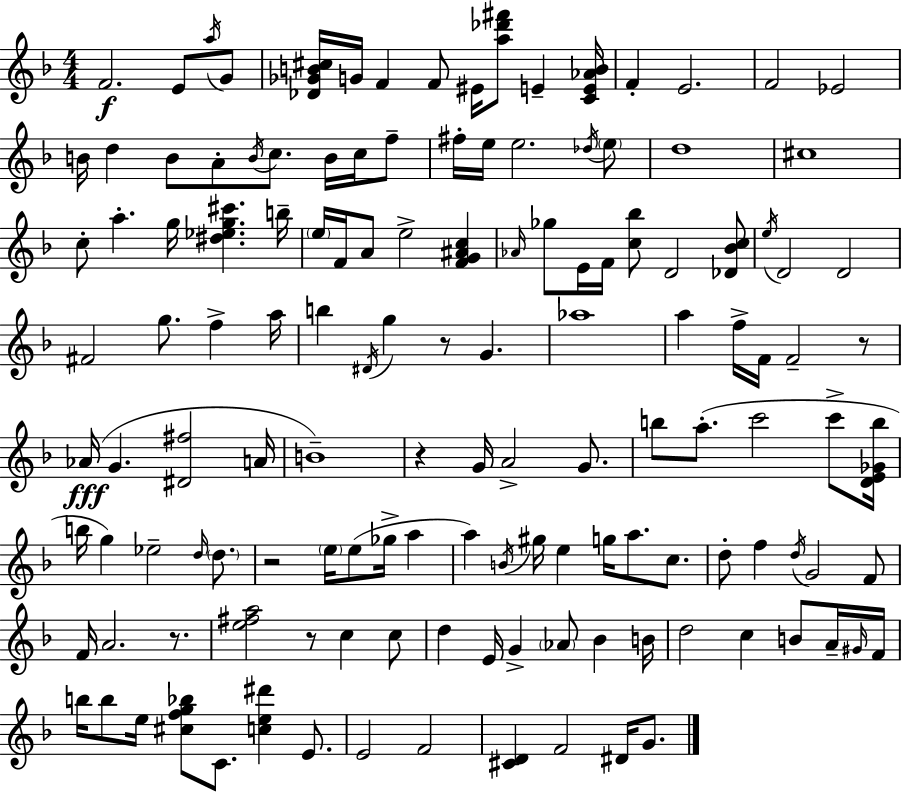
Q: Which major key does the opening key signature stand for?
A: F major